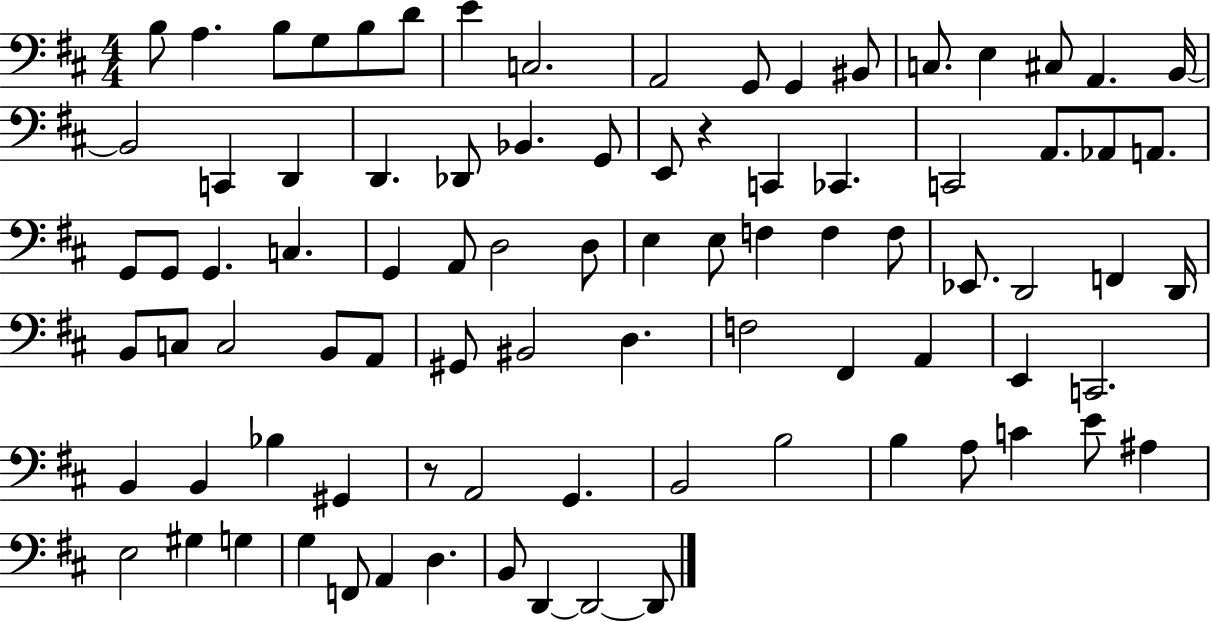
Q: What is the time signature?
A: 4/4